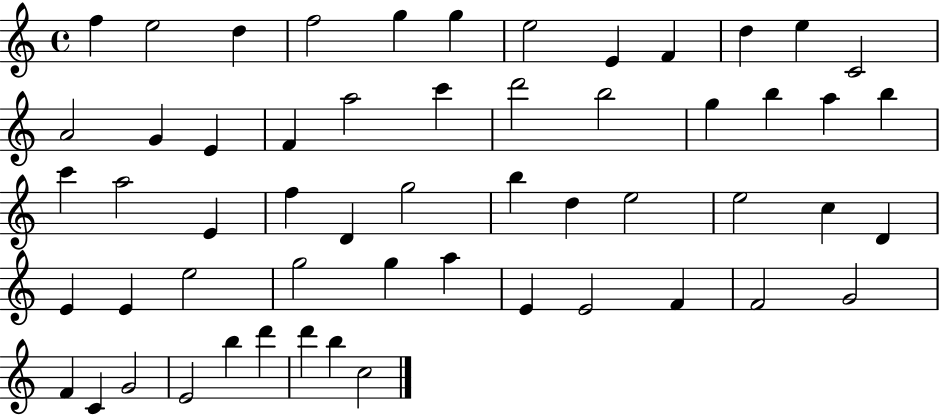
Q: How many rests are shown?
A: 0